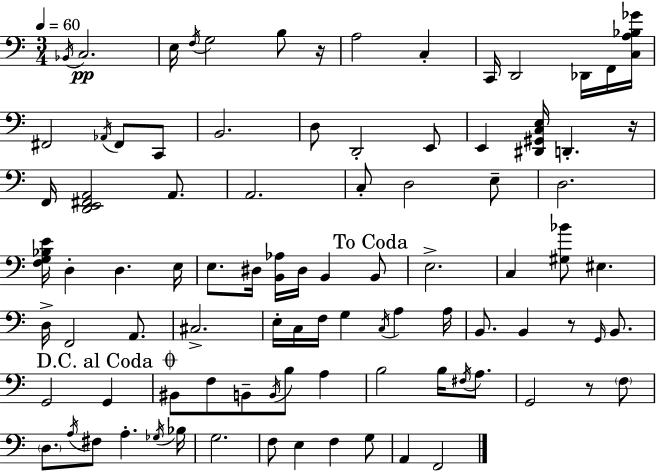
{
  \clef bass
  \numericTimeSignature
  \time 3/4
  \key c \major
  \tempo 4 = 60
  \acciaccatura { bes,16 }\pp c2. | e16 \acciaccatura { f16 } g2 b8 r16 | a2 c4-. | c,16 d,2 des,16 f,16 <c a bes ges'>16 | \break fis,2 \acciaccatura { aes,16 } fis,8 c,8 | b,2. | d8 d,2-. e,8 | e,4 <dis, gis, c e>16 d,4.-. r16 | \break f,16 <d, e, fis, a,>2 a,8. | a,2. | c8-. d2 e8-- | d2. | \break <f g bes e'>16 d4-. d4. e16 | e8. dis16 <b, aes>16 dis16 b,4 b,8 | \once \override Score.RehearsalMark.break-visibility = #begin-of-line-invisible \once \override Score.RehearsalMark.self-alignment-X = #RIGHT \mark "To Coda" e2.-> | c4 <gis bes'>8 eis4. | \break d16-> f,2 a,8. | cis2.-> | e16-. c16 f16 g4 \acciaccatura { c16 } a4 a16 | b,8. b,4 r8 \grace { g,16 } b,8. | \break g,2 g,4 | \once \override Score.RehearsalMark.break-visibility = #begin-of-line-invisible \once \override Score.RehearsalMark.self-alignment-X = #RIGHT \mark "D.C. al Coda" <>^\markup { \musicglyph "scripts.coda" } bis,8 f8 b,8-- \acciaccatura { b,16 } b8 a4 | b2 b16 \acciaccatura { fis16 } a8. | g,2 r8 \parenthesize f8 | \break \parenthesize d8. \acciaccatura { a16 } fis8 a4.-. \acciaccatura { ges16 } bes16 | g2. | f8 e4 f4 g8 | a,4 f,2 | \break \bar "|."
}